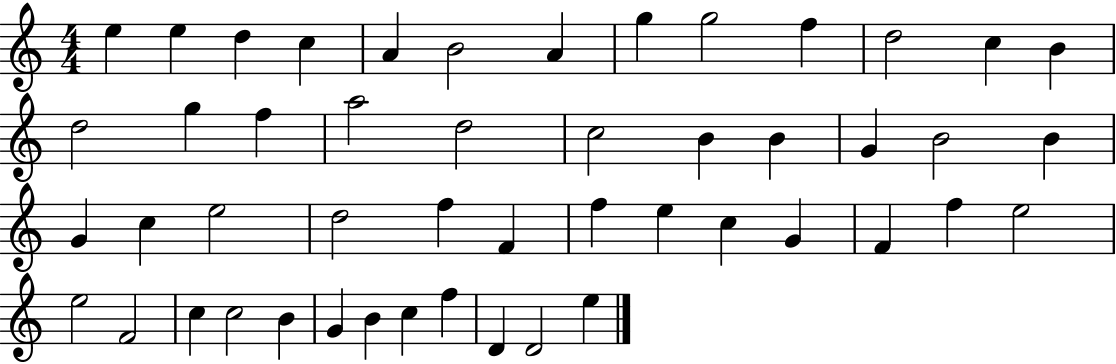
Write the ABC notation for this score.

X:1
T:
M:4/4
L:1/8
K:C
e2 e2 d2 c2 | A2 B4 A2 | g2 g4 f2 | d4 c2 B2 |
d4 g2 f2 | a4 d4 | c4 B2 B2 | G2 B4 B2 |
G2 c2 e4 | d4 f2 F2 | f2 e2 c2 G2 | F2 f2 e4 |
e4 F4 | c2 c4 B2 | G2 B2 c2 f2 | D2 D4 e2 |]